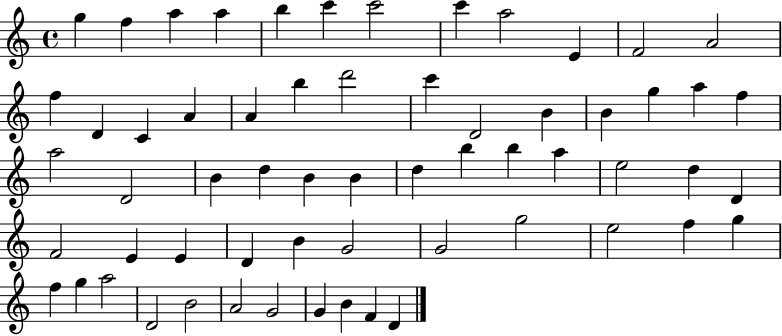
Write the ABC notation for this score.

X:1
T:
M:C
L:1/8
K:C
g2 f2 a2 a2 | b2 c'2 c'4 | c'2 a4 E2 | F4 A4 |
f2 D2 C2 A2 | A2 b2 d'4 | c'2 D4 B2 | B2 g2 a2 f2 |
a4 D4 | B2 d2 B2 B2 | d2 b2 b2 a2 | e4 d2 D2 |
F4 E2 E2 | D2 B2 G4 | G4 g4 | e4 f2 g2 |
f2 g2 a4 | D4 B4 | A4 G4 | G2 B2 F2 D2 |]